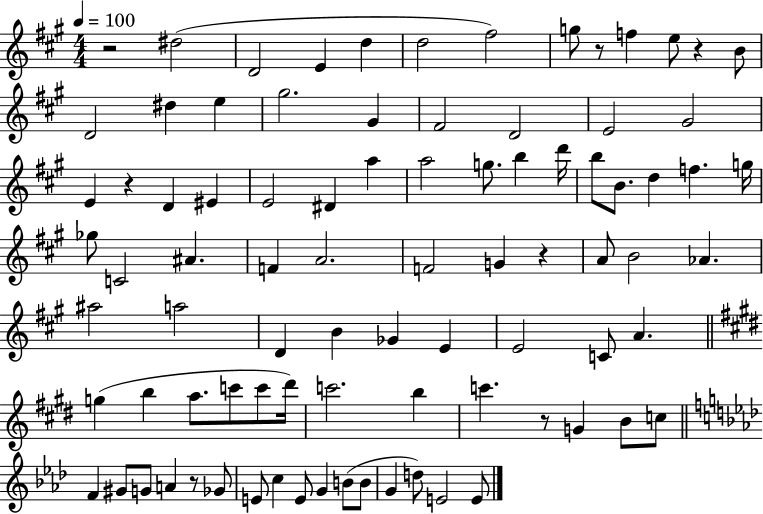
R/h D#5/h D4/h E4/q D5/q D5/h F#5/h G5/e R/e F5/q E5/e R/q B4/e D4/h D#5/q E5/q G#5/h. G#4/q F#4/h D4/h E4/h G#4/h E4/q R/q D4/q E#4/q E4/h D#4/q A5/q A5/h G5/e. B5/q D6/s B5/e B4/e. D5/q F5/q. G5/s Gb5/e C4/h A#4/q. F4/q A4/h. F4/h G4/q R/q A4/e B4/h Ab4/q. A#5/h A5/h D4/q B4/q Gb4/q E4/q E4/h C4/e A4/q. G5/q B5/q A5/e. C6/e C6/e D#6/s C6/h. B5/q C6/q. R/e G4/q B4/e C5/e F4/q G#4/e G4/e A4/q R/e Gb4/e E4/e C5/q E4/e G4/q B4/e B4/e G4/q D5/e E4/h E4/e